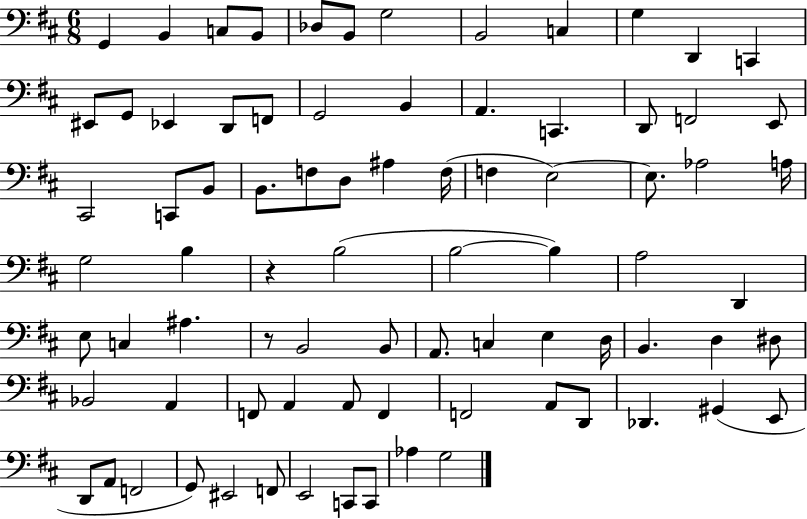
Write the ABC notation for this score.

X:1
T:
M:6/8
L:1/8
K:D clef=bass
G,,2 B,,2 =C, B,, | _D, B,, G,4 | B,,4 =C,2 | G,2 D,,2 =C,,2 |
^E,, G,, _E,,2 D,, =F,, | G,,4 B,,2 | A,,3 =C,,3 | D,, =F,,4 E,, |
C,,4 =C,, B,, | B,,3/2 =F, D, ^A,2 (=F,/2 | =F,2 E,4-) | E,3/2 _A,4 =A,/2 |
G,4 B,2 | z2 (B,4 | B,4- B,2) | A,4 D,,2 |
E, =C,2 ^A,3 | z B,,4 B,, | A,,3/2 =C,2 E,2 D,/2 | B,,3 D,2 ^D, |
_B,,4 A,,2 | =F,, A,,2 A,, =F,,2 | =F,,4 A,, D,, | _D,,3 (^G,,2 E,, |
D,, A,, =F,,4 | G,,) ^E,,4 =F,, | E,,4 =C,, =C,, | _A,2 G,4 |]